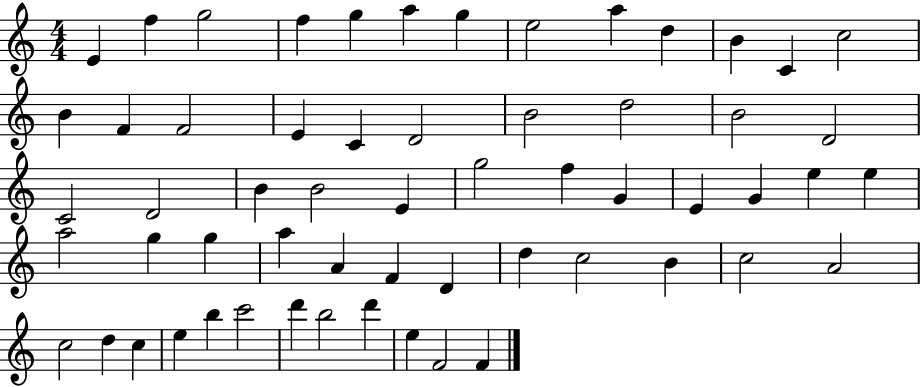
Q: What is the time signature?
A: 4/4